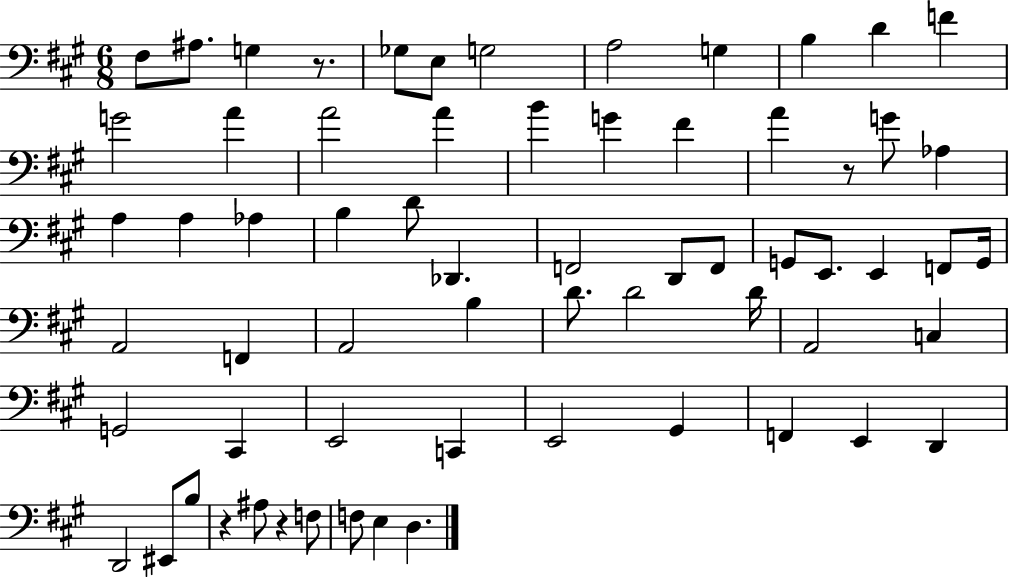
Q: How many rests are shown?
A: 4